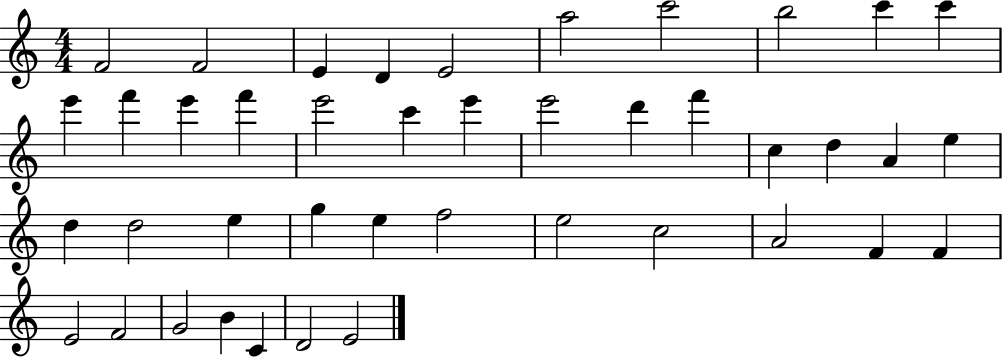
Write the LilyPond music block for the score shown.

{
  \clef treble
  \numericTimeSignature
  \time 4/4
  \key c \major
  f'2 f'2 | e'4 d'4 e'2 | a''2 c'''2 | b''2 c'''4 c'''4 | \break e'''4 f'''4 e'''4 f'''4 | e'''2 c'''4 e'''4 | e'''2 d'''4 f'''4 | c''4 d''4 a'4 e''4 | \break d''4 d''2 e''4 | g''4 e''4 f''2 | e''2 c''2 | a'2 f'4 f'4 | \break e'2 f'2 | g'2 b'4 c'4 | d'2 e'2 | \bar "|."
}